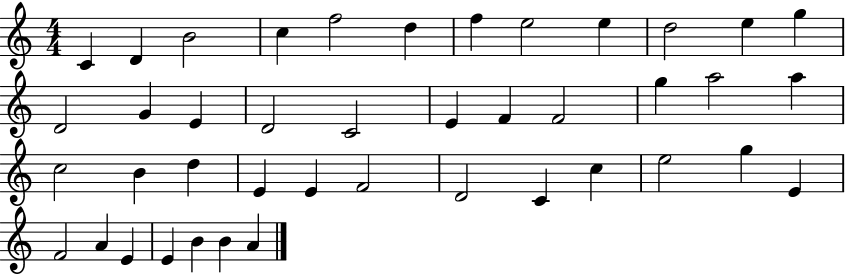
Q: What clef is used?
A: treble